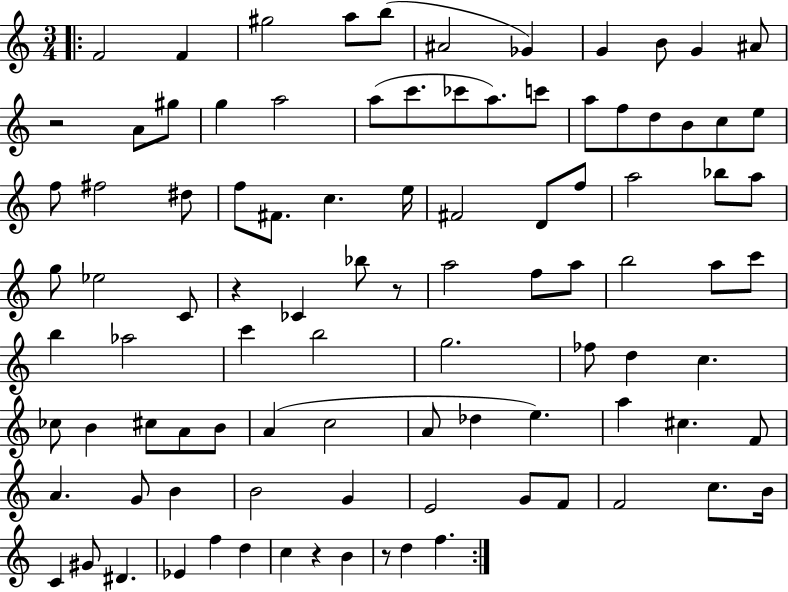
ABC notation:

X:1
T:
M:3/4
L:1/8
K:C
|: F4 F2 | ^g4 a (b | ^A4 _G2) | G2 B G2 ^A |
z4 A ^g | g2 a4 | (a c'3/2 _c' a3/2) =c' | a f d B c e |
f ^f4 ^d | f ^F3/2 c3 e/2 | ^F4 D =f | a4 _b a |
g _e4 C | z2 _C2 _b z | a4 f a | b4 a c' |
b2 _a4 | c'2 b4 | g6 | _f d2 c3 |
_c B2 ^c A B | (A2 c4 | A _d2 e3) | a2 ^c3 F |
A3 G B2 | B4 G2 | E4 G F | F4 c3/2 B/2 |
C2 ^G ^D3 | _E2 f2 d2 | c2 z2 B2 | z d2 f3 :|